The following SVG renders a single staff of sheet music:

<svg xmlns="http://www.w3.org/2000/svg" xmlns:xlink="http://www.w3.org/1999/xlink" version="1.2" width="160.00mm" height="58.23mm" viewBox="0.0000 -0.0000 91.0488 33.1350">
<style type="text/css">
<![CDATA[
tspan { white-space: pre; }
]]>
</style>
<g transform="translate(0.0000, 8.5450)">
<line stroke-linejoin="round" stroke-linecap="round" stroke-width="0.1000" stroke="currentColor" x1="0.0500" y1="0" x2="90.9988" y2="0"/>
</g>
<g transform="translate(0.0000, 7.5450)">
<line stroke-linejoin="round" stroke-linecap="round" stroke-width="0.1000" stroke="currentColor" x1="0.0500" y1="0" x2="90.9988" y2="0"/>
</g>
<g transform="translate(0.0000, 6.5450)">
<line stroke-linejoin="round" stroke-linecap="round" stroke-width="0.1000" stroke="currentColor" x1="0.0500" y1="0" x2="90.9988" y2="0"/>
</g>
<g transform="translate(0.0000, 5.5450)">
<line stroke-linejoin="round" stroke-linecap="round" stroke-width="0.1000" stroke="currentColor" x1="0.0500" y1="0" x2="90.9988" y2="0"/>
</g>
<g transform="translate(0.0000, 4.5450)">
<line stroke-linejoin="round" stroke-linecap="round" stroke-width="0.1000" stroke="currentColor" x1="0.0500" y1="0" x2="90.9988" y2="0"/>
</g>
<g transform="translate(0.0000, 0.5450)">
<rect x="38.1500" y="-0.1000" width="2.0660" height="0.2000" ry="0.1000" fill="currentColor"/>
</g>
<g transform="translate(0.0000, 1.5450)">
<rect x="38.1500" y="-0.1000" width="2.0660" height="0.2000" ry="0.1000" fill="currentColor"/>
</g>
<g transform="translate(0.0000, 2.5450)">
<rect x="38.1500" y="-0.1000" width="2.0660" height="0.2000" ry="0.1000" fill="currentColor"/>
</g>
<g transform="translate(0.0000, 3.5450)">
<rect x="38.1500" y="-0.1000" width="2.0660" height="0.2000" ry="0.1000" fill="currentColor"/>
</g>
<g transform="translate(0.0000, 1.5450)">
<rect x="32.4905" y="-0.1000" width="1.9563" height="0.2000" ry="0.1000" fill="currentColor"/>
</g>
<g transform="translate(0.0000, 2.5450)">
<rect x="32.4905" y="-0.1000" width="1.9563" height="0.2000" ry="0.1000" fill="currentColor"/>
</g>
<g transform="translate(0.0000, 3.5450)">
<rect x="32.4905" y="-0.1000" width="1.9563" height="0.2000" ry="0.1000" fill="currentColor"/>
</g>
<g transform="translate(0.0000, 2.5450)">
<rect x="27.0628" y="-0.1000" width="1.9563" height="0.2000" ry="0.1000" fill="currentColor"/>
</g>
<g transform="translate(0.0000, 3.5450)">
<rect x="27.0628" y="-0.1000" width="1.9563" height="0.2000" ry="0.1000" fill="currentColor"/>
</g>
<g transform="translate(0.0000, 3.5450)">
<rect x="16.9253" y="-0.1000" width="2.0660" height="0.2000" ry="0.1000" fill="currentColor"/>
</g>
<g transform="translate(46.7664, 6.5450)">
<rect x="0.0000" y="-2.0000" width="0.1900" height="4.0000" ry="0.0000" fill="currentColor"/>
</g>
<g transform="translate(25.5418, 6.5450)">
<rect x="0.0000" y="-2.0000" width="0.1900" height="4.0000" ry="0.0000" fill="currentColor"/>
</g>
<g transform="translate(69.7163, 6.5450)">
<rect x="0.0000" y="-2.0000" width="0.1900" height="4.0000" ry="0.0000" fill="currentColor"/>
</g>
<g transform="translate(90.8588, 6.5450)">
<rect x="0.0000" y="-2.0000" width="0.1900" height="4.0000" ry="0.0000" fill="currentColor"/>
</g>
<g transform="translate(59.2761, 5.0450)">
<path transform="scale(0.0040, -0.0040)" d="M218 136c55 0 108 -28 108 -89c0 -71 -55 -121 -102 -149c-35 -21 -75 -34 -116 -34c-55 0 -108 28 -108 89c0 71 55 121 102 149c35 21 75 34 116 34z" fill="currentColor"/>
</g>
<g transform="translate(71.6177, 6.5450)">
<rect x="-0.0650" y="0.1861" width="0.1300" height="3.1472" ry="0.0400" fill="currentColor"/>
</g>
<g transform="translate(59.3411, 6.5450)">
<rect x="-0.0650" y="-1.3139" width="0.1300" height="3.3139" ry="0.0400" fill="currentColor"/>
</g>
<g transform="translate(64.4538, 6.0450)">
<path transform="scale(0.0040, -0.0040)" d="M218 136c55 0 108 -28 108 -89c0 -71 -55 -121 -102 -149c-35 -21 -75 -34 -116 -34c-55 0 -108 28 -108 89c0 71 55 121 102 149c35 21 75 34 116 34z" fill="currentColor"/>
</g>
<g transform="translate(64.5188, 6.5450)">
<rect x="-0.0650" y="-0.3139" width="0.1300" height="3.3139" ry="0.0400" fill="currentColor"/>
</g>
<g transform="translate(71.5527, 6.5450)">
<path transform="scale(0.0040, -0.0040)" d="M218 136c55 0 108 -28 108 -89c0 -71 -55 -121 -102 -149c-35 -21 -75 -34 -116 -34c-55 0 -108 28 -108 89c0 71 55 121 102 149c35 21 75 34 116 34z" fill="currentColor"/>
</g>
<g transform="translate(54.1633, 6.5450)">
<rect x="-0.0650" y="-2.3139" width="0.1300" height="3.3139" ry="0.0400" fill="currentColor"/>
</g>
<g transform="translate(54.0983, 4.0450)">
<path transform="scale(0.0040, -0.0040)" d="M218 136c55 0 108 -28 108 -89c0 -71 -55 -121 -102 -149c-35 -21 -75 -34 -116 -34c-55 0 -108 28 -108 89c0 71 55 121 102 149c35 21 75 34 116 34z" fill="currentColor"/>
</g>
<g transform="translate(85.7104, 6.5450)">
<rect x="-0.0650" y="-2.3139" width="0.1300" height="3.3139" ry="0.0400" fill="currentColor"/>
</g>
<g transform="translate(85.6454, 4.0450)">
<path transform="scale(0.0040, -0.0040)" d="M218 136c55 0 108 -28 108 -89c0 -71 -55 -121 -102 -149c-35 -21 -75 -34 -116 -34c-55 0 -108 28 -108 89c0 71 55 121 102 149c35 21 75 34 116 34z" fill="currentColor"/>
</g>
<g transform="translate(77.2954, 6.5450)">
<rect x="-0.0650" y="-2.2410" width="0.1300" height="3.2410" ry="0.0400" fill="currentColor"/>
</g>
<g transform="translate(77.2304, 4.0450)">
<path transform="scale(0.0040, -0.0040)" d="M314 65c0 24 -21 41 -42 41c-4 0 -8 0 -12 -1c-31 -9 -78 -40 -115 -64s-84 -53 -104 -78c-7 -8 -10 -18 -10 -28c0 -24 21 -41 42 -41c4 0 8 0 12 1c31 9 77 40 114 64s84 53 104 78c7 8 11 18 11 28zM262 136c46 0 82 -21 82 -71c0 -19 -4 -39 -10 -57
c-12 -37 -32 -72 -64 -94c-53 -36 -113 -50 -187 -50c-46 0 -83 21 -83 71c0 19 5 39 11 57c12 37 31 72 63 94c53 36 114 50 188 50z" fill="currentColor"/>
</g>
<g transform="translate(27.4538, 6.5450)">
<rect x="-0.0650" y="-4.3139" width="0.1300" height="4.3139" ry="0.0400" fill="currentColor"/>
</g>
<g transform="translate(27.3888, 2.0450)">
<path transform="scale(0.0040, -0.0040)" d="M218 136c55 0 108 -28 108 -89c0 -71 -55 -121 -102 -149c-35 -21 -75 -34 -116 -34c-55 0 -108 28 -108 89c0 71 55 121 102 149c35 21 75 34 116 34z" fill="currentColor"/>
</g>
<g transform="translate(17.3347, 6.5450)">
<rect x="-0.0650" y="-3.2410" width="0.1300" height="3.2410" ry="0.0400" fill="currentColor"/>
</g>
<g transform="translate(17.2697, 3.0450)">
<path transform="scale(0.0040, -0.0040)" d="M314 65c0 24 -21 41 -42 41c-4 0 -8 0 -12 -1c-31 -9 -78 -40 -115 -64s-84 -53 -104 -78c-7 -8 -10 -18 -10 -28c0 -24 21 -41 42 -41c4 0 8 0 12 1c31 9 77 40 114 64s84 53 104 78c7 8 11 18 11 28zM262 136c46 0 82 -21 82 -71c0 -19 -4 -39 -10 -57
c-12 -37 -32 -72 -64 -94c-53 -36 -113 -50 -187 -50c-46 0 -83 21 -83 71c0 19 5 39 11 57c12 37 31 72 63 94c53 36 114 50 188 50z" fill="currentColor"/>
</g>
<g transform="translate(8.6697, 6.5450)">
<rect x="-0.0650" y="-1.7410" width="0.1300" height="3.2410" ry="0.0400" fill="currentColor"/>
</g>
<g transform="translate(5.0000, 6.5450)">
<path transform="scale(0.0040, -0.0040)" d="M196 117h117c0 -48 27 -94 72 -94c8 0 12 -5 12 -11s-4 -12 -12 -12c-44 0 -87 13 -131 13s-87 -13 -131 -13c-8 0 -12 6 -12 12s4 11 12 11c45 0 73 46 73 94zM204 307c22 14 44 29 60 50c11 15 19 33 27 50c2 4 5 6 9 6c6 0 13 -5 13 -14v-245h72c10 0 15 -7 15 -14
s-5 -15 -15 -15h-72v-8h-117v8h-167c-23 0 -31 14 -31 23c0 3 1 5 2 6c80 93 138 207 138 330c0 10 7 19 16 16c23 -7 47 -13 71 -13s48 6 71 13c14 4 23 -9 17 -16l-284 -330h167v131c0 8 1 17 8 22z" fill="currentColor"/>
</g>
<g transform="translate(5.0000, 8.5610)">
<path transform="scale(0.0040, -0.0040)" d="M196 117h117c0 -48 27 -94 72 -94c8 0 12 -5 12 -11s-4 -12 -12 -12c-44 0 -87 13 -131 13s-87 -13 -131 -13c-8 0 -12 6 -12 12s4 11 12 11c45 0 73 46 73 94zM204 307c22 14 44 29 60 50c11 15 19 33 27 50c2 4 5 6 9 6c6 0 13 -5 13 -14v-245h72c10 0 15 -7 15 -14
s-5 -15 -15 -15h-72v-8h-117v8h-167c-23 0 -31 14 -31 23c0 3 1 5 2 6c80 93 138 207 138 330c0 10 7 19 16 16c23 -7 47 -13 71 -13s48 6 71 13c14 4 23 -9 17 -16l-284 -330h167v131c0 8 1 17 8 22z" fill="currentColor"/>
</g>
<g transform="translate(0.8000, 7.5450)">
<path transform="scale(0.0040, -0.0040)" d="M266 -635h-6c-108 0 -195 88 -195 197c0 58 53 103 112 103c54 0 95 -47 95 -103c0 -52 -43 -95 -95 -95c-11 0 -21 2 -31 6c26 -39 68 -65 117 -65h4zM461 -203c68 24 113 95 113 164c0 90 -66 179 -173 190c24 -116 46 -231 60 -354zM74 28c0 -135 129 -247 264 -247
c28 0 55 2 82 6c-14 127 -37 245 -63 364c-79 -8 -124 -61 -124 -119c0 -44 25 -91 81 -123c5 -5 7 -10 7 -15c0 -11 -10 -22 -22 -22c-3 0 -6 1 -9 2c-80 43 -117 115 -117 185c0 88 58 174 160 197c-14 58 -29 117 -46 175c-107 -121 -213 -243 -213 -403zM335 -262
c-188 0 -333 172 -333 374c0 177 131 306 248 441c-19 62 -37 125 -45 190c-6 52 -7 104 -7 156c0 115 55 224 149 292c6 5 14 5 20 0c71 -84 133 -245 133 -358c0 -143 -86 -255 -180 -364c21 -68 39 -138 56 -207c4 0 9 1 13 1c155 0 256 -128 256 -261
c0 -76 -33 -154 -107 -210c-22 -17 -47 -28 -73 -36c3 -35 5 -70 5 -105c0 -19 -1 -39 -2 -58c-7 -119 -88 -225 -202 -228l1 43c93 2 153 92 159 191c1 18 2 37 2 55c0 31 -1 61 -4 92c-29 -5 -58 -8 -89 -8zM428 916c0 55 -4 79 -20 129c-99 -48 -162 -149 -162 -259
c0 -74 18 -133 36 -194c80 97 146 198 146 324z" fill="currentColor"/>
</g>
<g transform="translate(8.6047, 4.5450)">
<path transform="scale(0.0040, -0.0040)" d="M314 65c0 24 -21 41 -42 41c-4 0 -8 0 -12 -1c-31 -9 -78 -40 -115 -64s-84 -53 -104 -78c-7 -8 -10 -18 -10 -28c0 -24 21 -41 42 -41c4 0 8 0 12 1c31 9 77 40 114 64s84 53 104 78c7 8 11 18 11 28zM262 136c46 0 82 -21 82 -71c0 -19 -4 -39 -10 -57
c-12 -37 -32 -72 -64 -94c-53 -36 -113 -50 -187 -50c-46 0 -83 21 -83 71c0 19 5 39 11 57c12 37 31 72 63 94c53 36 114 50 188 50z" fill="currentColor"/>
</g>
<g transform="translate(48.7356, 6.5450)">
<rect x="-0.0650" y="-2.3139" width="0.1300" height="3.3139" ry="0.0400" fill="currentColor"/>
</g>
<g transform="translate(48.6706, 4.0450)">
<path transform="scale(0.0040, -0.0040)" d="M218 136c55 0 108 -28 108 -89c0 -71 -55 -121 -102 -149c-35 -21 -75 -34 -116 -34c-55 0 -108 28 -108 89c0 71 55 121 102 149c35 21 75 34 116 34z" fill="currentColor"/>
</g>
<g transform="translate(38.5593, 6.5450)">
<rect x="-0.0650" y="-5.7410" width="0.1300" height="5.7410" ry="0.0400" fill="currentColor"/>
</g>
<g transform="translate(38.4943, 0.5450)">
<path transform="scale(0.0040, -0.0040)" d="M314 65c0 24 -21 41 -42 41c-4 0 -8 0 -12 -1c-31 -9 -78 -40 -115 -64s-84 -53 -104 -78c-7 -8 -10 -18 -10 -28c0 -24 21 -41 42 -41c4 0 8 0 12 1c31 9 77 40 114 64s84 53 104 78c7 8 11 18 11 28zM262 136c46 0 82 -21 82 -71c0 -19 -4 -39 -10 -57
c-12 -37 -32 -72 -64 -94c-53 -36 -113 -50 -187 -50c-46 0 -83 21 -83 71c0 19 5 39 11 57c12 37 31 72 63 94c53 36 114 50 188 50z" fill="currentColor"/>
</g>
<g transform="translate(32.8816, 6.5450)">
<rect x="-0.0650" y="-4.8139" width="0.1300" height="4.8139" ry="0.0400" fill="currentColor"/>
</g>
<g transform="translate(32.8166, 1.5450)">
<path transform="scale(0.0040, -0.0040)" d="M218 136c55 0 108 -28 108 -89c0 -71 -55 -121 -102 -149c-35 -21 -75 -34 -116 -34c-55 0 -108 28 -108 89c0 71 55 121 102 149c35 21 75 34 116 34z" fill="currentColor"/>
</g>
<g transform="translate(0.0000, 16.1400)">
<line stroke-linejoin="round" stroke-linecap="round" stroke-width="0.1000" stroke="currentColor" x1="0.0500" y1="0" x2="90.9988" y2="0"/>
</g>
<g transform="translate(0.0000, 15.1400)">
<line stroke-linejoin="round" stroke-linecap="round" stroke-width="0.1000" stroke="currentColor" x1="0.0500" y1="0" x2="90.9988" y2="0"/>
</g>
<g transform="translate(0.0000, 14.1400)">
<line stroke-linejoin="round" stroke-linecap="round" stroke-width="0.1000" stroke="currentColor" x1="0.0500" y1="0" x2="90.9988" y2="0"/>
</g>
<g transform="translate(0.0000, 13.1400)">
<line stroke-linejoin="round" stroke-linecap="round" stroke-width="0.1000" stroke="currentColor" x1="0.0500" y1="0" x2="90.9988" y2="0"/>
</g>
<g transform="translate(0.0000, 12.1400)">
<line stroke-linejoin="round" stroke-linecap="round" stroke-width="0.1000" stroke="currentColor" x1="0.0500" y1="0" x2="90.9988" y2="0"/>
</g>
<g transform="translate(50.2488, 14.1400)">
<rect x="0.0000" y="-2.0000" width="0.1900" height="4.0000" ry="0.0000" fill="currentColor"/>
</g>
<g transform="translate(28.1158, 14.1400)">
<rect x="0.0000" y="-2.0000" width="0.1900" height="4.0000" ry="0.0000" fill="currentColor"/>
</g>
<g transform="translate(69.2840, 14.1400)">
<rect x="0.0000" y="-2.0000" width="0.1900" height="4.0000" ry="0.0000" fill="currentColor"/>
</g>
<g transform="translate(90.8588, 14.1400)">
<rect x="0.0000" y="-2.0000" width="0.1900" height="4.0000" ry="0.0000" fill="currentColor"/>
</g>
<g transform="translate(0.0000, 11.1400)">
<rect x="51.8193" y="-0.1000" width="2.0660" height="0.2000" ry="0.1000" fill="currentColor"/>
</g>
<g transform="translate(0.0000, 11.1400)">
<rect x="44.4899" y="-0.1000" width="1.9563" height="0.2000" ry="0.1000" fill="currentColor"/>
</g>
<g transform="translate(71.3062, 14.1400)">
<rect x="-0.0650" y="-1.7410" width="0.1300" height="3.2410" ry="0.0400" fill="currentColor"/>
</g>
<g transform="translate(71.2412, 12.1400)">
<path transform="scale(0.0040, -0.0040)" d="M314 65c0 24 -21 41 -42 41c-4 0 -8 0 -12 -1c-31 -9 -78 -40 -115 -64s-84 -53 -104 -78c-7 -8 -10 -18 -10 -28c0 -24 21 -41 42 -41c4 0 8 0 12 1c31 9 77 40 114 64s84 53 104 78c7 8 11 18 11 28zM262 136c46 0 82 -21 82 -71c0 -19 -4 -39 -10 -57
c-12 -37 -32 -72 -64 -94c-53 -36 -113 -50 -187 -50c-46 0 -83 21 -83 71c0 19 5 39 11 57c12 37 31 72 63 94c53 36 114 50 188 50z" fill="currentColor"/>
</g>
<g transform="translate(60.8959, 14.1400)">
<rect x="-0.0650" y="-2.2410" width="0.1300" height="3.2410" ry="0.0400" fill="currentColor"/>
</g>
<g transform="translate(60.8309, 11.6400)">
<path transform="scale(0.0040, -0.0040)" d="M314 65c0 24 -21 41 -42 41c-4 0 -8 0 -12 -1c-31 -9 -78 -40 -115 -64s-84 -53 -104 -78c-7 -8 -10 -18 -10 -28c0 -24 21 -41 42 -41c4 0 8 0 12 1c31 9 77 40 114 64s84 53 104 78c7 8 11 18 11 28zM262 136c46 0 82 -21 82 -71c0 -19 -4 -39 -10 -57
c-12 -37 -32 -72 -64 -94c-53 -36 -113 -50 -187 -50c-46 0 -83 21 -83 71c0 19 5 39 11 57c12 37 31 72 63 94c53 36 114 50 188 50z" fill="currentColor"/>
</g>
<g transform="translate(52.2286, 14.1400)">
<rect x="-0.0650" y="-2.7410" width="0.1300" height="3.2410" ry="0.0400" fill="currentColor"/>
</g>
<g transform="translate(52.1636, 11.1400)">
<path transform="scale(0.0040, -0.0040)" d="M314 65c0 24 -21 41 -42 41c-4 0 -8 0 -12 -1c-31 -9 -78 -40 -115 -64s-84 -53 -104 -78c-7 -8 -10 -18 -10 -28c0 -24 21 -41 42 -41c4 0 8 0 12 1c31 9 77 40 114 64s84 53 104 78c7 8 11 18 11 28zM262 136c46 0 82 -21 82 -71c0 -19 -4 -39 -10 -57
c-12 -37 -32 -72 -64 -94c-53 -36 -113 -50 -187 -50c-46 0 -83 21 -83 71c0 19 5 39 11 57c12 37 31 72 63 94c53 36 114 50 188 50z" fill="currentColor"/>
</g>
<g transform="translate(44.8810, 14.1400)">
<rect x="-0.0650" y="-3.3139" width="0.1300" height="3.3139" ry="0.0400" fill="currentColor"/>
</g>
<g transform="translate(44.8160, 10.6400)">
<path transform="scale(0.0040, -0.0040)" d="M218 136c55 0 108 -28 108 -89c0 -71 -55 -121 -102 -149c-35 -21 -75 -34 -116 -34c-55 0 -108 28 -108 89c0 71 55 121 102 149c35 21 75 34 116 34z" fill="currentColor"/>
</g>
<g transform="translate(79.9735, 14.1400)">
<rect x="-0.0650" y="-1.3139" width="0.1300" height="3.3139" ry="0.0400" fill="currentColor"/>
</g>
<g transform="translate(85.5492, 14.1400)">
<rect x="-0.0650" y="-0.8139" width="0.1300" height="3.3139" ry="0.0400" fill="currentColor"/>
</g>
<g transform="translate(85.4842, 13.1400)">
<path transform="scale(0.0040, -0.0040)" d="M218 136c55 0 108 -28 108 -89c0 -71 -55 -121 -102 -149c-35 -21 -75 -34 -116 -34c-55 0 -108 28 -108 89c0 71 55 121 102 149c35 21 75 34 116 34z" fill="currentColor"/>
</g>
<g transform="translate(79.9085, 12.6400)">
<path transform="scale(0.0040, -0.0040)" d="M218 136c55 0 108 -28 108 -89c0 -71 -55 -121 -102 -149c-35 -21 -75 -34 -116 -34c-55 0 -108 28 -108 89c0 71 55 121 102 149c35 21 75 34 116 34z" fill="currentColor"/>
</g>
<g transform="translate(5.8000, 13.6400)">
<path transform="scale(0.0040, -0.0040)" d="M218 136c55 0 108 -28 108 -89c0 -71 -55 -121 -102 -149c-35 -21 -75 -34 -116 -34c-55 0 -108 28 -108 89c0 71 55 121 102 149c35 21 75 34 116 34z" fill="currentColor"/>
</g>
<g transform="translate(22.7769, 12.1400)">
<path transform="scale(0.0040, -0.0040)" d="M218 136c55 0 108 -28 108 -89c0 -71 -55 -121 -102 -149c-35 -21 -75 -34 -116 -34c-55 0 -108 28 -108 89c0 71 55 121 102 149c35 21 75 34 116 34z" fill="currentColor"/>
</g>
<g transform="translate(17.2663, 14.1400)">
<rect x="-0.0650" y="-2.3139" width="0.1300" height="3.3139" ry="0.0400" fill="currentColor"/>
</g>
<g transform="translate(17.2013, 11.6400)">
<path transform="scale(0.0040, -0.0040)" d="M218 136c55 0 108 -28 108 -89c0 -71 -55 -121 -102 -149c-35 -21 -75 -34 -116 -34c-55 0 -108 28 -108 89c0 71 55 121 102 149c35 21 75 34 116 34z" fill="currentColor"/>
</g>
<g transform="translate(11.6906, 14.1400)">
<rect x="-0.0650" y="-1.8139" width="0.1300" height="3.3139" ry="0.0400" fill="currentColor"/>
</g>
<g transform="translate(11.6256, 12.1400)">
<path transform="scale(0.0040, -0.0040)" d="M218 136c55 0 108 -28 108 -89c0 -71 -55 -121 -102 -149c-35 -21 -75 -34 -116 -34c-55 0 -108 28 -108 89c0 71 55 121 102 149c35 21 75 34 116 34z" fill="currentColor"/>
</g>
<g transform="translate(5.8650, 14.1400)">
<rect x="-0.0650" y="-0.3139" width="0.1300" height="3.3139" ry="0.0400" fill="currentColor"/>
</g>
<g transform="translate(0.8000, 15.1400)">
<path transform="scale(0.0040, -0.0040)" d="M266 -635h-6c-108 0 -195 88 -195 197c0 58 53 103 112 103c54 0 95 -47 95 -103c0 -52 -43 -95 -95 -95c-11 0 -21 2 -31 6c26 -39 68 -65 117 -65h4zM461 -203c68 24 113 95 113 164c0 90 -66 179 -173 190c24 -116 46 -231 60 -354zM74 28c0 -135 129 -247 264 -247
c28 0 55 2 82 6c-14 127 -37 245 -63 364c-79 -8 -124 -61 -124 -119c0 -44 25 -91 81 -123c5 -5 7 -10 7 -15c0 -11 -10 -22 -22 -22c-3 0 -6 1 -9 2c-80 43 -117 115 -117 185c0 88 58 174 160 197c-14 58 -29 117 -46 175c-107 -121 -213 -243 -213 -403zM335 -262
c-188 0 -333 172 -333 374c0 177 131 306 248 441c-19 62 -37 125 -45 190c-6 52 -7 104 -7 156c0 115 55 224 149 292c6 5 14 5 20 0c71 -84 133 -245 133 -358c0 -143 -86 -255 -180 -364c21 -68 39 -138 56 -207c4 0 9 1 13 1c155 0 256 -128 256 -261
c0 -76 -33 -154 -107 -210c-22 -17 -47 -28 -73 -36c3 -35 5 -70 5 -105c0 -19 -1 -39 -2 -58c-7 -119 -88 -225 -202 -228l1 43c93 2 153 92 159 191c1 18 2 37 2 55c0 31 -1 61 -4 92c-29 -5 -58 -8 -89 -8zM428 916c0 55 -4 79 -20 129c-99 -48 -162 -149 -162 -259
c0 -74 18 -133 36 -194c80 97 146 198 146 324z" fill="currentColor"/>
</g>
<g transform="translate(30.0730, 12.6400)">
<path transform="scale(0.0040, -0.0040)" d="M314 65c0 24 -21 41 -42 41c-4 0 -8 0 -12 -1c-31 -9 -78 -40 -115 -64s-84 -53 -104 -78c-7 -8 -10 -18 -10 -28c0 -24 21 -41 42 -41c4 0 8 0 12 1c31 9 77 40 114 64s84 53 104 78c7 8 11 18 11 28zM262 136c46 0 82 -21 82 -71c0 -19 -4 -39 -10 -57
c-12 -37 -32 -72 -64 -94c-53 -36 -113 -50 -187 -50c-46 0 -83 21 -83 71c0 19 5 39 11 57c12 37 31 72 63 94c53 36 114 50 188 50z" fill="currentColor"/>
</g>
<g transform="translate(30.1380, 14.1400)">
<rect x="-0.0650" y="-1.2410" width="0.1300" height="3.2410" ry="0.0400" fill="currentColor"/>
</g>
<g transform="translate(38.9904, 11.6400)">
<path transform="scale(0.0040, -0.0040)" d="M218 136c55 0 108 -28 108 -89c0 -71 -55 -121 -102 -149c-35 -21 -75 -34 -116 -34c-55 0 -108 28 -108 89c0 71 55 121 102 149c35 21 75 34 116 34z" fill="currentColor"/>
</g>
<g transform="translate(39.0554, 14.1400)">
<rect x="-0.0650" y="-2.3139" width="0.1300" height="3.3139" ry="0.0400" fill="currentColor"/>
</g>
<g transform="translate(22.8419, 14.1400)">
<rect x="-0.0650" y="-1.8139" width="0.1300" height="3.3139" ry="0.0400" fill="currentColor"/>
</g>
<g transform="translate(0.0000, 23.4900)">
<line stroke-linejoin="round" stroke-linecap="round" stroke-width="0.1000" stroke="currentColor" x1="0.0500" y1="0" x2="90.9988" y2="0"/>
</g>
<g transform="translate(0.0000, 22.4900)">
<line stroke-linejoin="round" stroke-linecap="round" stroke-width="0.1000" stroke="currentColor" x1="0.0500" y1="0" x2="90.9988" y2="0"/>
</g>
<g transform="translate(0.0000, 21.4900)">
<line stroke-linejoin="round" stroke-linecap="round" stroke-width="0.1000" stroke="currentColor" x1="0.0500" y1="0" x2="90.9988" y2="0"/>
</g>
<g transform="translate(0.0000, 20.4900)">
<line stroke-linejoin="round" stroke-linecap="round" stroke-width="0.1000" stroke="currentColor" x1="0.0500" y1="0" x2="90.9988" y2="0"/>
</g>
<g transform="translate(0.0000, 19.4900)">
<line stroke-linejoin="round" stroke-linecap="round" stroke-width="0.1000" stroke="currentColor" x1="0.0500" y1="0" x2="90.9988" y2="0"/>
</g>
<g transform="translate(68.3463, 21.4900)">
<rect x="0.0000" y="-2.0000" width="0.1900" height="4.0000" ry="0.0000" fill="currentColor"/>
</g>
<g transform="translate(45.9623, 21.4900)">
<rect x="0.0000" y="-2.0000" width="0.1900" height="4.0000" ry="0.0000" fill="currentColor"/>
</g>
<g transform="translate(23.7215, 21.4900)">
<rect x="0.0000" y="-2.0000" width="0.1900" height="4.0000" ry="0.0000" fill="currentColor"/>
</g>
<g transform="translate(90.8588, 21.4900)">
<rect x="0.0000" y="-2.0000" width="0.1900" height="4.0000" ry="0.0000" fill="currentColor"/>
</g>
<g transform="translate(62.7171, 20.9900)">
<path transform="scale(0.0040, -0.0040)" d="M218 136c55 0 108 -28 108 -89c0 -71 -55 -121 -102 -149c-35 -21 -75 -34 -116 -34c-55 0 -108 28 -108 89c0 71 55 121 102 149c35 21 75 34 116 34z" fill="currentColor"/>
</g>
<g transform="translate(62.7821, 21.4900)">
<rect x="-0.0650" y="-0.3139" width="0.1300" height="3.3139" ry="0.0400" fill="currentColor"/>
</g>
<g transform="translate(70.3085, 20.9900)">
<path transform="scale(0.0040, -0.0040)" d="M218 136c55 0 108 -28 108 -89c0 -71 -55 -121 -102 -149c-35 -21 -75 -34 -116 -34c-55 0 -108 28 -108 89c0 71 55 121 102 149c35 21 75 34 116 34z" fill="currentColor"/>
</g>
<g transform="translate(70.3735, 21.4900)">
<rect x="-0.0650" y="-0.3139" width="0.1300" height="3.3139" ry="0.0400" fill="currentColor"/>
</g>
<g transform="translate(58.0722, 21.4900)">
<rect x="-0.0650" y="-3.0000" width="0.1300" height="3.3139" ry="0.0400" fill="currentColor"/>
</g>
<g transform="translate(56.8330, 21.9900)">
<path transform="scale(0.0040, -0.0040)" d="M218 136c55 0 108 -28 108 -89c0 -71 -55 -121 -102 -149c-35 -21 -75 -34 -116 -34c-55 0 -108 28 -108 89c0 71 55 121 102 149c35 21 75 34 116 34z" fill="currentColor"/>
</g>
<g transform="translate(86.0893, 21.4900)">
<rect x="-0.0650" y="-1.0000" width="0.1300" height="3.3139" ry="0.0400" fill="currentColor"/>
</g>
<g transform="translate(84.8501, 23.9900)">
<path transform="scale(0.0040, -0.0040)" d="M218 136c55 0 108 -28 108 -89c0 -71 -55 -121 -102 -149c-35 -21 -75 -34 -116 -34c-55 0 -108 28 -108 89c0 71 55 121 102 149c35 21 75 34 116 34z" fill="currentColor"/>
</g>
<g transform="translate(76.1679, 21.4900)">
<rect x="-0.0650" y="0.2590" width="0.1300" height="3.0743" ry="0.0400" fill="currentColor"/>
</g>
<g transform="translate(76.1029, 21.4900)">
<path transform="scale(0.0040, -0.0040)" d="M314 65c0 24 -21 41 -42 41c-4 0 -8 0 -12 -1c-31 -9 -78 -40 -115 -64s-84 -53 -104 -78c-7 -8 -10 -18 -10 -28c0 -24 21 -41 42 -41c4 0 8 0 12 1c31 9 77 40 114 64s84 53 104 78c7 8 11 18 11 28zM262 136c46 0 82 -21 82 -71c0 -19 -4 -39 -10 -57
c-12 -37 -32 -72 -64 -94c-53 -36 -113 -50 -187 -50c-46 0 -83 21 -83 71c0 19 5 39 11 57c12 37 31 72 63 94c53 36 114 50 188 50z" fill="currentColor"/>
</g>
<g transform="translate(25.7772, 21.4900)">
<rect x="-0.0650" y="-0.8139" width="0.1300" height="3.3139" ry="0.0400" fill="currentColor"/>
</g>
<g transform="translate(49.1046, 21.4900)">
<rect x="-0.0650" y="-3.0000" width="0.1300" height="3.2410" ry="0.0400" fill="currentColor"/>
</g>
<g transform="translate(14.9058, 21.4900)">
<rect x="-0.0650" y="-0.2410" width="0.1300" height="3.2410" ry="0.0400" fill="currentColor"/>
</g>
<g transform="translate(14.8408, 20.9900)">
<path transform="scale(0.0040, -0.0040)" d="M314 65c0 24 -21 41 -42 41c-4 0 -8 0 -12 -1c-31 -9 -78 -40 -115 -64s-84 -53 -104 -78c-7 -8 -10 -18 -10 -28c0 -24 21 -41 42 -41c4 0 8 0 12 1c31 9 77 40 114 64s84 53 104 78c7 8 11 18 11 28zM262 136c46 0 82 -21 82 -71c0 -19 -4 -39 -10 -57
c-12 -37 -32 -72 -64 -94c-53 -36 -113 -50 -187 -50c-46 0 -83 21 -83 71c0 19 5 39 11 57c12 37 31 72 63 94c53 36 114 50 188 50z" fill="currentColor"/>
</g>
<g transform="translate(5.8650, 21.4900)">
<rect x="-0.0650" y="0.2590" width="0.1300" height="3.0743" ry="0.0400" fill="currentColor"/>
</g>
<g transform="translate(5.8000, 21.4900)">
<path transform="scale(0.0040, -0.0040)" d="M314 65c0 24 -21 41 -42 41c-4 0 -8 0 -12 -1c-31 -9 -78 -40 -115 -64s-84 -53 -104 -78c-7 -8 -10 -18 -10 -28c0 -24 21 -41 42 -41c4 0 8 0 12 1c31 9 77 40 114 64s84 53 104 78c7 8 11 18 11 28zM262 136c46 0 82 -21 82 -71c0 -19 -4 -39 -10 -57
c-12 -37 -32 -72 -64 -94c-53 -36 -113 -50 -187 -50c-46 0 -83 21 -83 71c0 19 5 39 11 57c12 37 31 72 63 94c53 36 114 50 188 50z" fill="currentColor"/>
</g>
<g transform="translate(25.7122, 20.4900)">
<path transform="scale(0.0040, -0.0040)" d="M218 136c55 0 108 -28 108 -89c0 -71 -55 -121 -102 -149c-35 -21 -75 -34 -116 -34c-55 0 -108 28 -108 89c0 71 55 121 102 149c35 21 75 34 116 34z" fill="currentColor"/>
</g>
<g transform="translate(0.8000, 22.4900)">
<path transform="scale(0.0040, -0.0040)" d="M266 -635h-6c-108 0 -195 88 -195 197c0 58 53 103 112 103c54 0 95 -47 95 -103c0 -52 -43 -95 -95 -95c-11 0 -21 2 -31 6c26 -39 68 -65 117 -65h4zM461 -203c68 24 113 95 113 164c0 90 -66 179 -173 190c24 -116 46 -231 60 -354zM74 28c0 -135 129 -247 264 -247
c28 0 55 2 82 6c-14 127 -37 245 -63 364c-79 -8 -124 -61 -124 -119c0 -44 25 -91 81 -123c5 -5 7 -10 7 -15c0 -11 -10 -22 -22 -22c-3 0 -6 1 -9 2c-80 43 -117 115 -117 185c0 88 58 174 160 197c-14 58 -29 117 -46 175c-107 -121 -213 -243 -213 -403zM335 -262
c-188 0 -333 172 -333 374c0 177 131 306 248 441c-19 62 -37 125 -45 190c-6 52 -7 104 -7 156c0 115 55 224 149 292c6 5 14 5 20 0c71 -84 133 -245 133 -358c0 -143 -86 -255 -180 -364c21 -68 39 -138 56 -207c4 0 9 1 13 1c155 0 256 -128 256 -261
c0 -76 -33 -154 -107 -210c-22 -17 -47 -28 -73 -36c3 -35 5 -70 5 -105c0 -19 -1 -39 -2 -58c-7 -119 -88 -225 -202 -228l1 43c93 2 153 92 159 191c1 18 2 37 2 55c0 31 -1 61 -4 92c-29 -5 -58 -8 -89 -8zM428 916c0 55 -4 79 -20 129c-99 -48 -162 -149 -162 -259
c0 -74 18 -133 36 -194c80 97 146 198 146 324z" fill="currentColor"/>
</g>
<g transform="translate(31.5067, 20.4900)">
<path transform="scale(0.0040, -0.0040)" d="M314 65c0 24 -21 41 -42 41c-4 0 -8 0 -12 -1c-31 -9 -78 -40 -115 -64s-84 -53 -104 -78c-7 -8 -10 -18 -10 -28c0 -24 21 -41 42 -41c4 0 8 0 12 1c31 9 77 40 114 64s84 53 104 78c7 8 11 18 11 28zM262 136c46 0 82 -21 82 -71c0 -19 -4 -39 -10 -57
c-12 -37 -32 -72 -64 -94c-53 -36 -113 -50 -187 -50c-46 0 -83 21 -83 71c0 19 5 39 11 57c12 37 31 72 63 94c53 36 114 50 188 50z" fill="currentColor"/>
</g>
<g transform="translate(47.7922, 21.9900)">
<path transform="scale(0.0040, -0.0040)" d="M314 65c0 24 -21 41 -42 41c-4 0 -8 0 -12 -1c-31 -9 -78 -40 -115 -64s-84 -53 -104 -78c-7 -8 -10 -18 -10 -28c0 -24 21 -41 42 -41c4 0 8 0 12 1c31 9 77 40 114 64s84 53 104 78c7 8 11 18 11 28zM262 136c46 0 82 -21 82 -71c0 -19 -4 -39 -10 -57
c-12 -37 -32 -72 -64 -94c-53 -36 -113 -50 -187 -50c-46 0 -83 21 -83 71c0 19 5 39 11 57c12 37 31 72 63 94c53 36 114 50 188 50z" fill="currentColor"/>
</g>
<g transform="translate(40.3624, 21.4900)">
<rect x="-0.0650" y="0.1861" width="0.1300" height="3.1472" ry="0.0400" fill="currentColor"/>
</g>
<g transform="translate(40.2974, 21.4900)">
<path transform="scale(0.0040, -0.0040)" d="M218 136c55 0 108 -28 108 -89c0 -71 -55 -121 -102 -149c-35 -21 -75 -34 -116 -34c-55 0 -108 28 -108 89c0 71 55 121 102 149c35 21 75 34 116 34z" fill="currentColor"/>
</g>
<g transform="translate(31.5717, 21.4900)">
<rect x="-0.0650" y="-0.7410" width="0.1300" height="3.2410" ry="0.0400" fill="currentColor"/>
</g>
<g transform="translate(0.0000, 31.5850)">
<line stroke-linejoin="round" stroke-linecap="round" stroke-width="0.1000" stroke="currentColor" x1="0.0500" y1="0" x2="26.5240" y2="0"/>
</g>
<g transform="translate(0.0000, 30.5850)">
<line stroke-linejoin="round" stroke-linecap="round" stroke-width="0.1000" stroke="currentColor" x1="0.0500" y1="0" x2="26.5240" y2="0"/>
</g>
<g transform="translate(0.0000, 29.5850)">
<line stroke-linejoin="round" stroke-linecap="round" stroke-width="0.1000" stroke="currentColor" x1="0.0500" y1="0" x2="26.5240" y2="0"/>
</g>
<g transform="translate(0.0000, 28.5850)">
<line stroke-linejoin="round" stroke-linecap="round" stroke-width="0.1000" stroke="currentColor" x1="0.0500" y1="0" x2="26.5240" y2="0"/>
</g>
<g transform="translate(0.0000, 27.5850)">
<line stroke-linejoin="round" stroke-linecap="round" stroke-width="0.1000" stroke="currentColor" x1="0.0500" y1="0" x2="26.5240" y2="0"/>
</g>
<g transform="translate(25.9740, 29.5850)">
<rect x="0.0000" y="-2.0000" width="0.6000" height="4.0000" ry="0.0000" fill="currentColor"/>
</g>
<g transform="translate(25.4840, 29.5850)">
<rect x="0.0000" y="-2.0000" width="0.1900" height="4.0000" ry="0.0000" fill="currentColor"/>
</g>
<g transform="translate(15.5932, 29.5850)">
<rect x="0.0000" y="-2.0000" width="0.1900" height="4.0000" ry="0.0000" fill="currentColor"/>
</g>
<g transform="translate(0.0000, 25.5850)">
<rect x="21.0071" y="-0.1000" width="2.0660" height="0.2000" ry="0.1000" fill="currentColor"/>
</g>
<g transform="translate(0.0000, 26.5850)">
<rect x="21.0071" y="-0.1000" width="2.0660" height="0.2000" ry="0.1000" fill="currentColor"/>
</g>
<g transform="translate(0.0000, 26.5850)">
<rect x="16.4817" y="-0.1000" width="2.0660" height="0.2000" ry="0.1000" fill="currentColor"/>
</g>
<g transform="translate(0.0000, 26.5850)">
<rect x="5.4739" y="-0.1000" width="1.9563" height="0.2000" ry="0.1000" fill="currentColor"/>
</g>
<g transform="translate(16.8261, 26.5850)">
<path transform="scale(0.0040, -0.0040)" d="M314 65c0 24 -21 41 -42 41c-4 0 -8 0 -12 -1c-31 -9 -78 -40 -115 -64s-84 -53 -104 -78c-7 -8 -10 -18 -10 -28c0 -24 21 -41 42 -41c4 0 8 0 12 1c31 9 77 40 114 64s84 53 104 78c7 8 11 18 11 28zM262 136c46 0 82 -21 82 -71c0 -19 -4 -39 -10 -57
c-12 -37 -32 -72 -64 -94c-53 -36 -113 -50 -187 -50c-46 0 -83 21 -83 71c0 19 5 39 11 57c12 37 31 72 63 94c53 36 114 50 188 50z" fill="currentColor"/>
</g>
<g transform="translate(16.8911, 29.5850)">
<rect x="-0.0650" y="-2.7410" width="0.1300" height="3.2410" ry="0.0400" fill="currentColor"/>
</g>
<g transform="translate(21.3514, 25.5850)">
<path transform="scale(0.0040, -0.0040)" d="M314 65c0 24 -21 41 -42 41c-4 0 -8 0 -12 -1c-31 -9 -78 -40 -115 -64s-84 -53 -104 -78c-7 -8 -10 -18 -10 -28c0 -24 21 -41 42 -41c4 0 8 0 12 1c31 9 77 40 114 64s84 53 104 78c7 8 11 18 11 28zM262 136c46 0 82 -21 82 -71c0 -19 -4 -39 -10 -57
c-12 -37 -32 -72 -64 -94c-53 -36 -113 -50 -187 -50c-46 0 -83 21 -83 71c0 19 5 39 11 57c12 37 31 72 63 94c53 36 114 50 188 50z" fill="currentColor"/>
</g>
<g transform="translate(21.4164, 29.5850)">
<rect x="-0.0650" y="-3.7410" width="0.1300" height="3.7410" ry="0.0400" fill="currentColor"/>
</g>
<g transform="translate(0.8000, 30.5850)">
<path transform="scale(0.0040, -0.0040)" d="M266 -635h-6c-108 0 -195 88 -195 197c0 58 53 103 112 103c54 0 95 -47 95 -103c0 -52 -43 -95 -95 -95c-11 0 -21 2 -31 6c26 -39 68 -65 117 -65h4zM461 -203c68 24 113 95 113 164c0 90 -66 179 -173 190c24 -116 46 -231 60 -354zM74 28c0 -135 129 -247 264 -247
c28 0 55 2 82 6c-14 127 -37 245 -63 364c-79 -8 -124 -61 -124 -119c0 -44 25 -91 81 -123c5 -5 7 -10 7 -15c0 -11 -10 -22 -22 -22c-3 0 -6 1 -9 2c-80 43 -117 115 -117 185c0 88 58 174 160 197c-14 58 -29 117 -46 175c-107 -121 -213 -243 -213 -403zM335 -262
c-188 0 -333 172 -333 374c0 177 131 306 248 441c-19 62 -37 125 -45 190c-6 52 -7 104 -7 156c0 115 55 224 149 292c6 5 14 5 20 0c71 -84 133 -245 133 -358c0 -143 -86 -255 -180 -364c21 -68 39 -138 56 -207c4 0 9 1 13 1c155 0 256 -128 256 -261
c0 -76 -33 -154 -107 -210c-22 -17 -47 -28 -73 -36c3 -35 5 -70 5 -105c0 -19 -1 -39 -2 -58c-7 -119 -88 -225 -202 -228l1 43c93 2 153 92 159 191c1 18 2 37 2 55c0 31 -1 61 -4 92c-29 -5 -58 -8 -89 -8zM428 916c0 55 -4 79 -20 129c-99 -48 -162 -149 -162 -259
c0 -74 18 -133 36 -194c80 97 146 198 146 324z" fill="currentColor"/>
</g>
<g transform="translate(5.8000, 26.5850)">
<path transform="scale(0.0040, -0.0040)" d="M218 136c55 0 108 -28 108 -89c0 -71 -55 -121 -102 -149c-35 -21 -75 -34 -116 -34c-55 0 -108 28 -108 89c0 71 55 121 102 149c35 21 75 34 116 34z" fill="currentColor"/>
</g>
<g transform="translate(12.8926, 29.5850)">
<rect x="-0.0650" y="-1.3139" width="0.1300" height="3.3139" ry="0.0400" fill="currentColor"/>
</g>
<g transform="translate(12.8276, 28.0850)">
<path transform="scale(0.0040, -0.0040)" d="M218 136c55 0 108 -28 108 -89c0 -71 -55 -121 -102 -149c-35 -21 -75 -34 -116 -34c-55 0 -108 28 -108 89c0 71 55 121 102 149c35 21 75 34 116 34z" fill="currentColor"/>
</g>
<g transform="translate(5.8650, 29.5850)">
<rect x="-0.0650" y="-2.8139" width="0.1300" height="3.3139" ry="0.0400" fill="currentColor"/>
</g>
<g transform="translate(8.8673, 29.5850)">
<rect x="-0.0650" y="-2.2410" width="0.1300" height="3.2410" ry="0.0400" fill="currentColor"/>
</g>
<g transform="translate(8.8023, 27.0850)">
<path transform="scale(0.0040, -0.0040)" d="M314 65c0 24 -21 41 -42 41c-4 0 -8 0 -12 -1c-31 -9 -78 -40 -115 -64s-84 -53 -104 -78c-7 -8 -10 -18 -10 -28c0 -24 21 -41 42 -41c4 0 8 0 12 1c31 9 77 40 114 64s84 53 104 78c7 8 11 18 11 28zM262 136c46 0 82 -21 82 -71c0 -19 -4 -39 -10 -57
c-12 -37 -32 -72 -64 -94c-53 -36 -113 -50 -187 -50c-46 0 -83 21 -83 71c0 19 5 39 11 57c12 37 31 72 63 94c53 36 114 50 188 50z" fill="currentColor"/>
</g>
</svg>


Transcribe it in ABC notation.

X:1
T:
M:4/4
L:1/8
K:C
f4 b4 | d'2 e'2 g'4 | g2 g2 e2 c2 | B2 g4 g2 |
c2 f2 g2 f2 | e4 g2 b2 | a4 g4 | f4 e2 d2 |
B4 c4 | d2 d4 B2 | A4 A2 c2 | c2 B4 D2 |
a2 g4 e2 | a4 c'4 |]